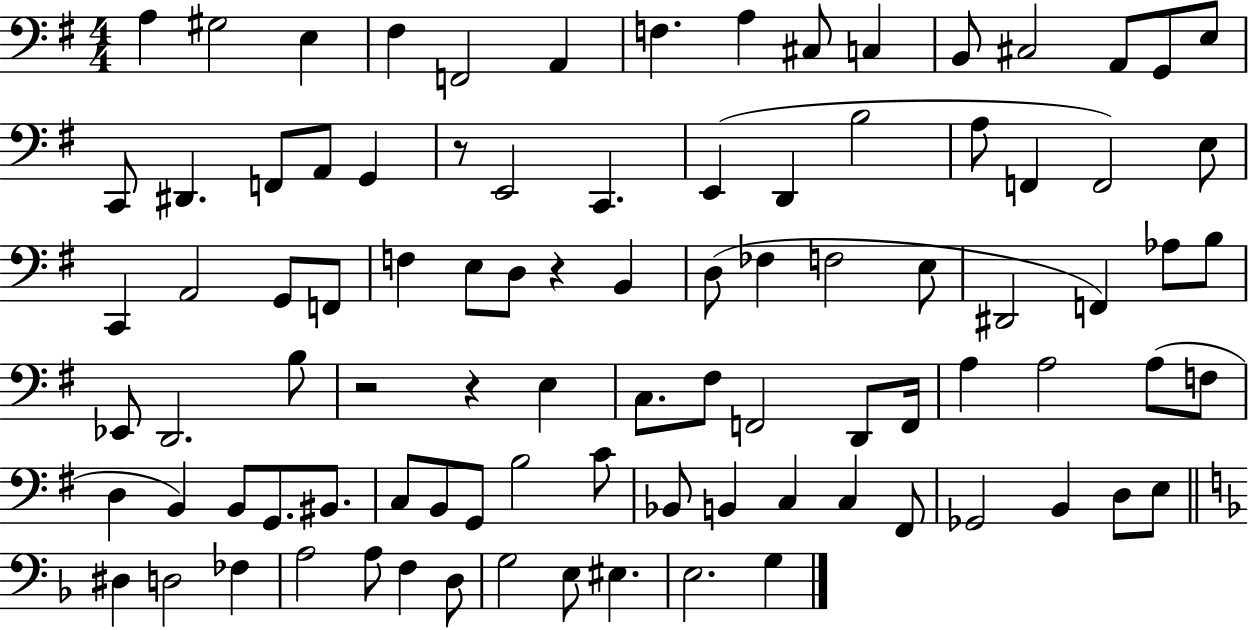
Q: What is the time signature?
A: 4/4